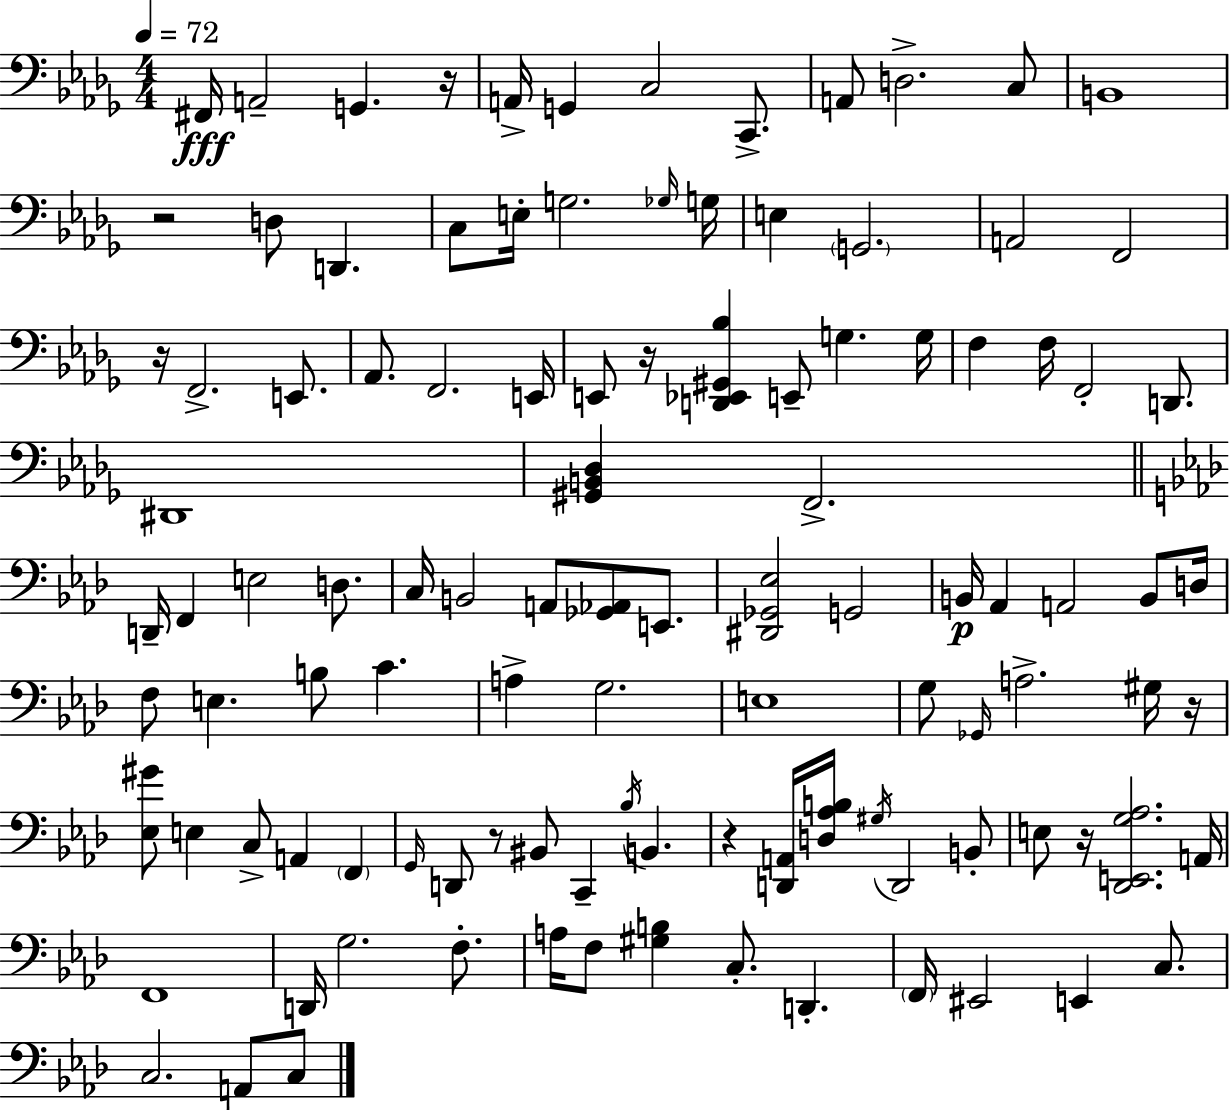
{
  \clef bass
  \numericTimeSignature
  \time 4/4
  \key bes \minor
  \tempo 4 = 72
  fis,16\fff a,2-- g,4. r16 | a,16-> g,4 c2 c,8.-> | a,8 d2.-> c8 | b,1 | \break r2 d8 d,4. | c8 e16-. g2. \grace { ges16 } g16 | e4 \parenthesize g,2. | a,2 f,2 | \break r16 f,2.-> e,8. | aes,8. f,2. e,16 | e,8 r16 <d, ees, gis, bes>4 e,8-- g4. g16 | f4 f16 f,2-. d,8. | \break dis,1 | <gis, b, des>4 f,2.-> | \bar "||" \break \key f \minor d,16-- f,4 e2 d8. | c16 b,2 a,8 <ges, aes,>8 e,8. | <dis, ges, ees>2 g,2 | b,16\p aes,4 a,2 b,8 d16 | \break f8 e4. b8 c'4. | a4-> g2. | e1 | g8 \grace { ges,16 } a2.-> gis16 r16 | \break <ees gis'>8 e4 c8-> a,4 \parenthesize f,4 | \grace { g,16 } d,8 r8 bis,8 c,4-- \acciaccatura { bes16 } b,4. | r4 <d, a,>16 <d aes b>16 \acciaccatura { gis16 } d,2 b,8-. | e8 r16 <des, e, g aes>2. a,16 | \break f,1 | d,16 g2. f8.-. | a16 f8 <gis b>4 c8.-. d,4.-. | \parenthesize f,16 eis,2 e,4 c8. | \break c2. a,8 c8 | \bar "|."
}